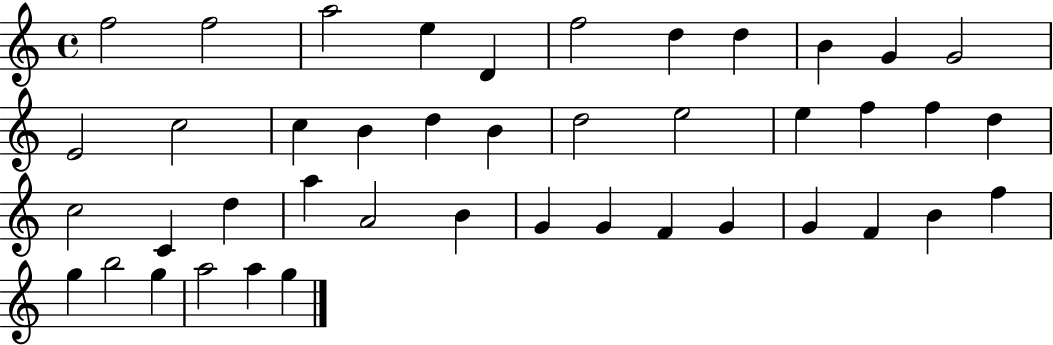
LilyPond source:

{
  \clef treble
  \time 4/4
  \defaultTimeSignature
  \key c \major
  f''2 f''2 | a''2 e''4 d'4 | f''2 d''4 d''4 | b'4 g'4 g'2 | \break e'2 c''2 | c''4 b'4 d''4 b'4 | d''2 e''2 | e''4 f''4 f''4 d''4 | \break c''2 c'4 d''4 | a''4 a'2 b'4 | g'4 g'4 f'4 g'4 | g'4 f'4 b'4 f''4 | \break g''4 b''2 g''4 | a''2 a''4 g''4 | \bar "|."
}